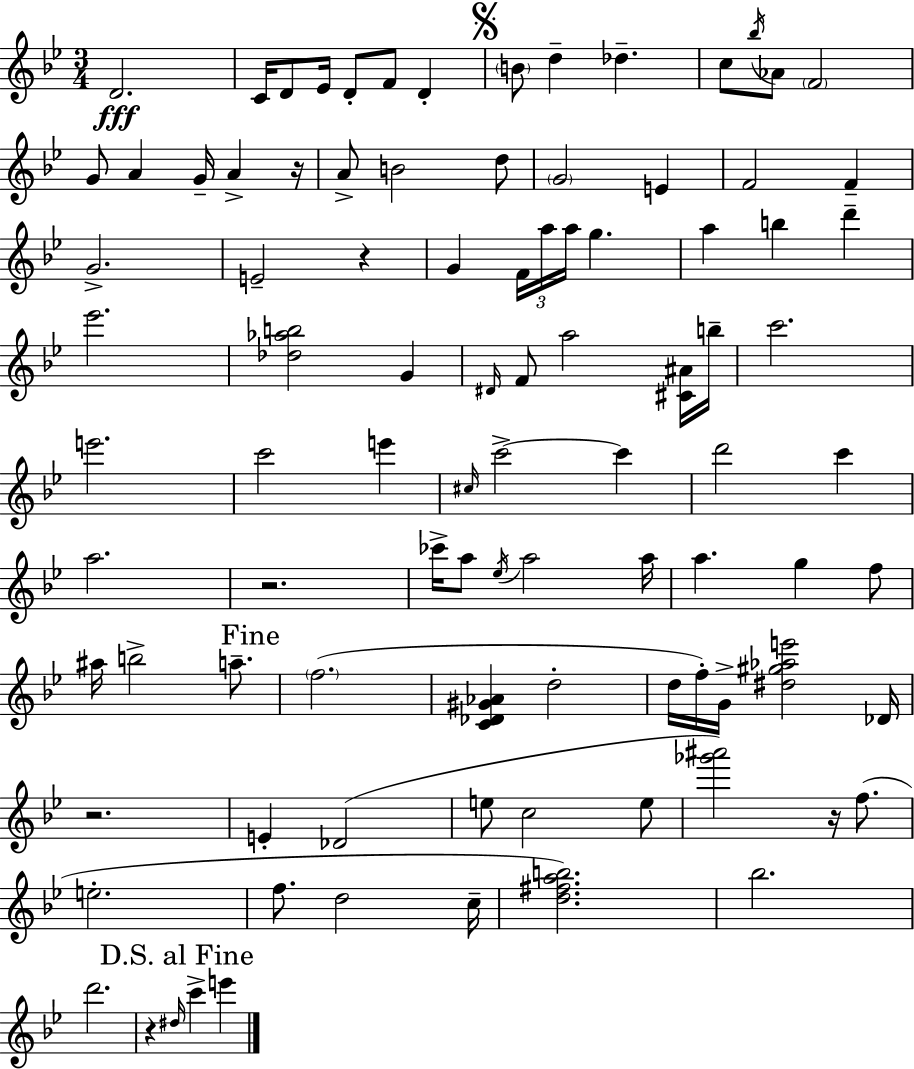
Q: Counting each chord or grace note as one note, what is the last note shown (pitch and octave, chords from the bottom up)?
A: E6